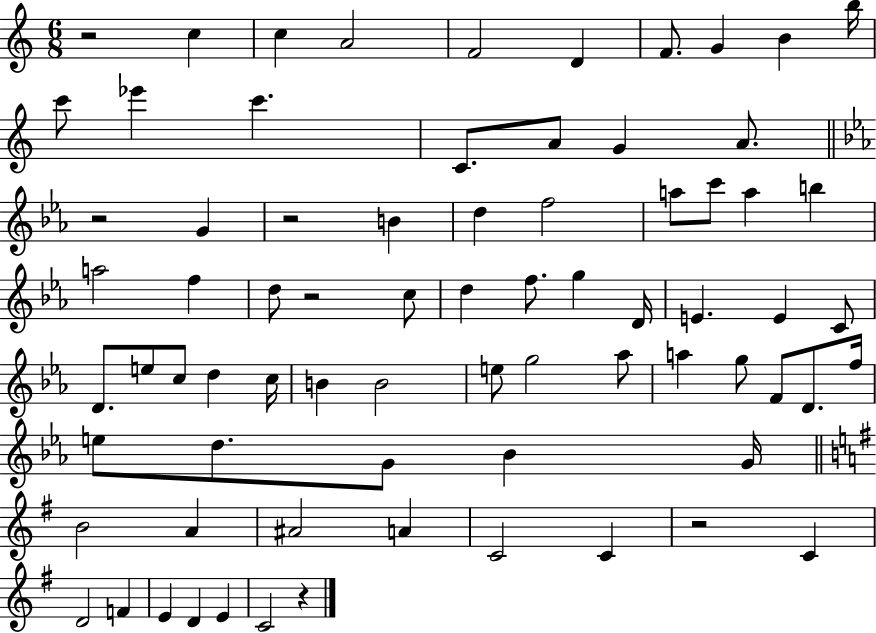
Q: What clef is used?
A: treble